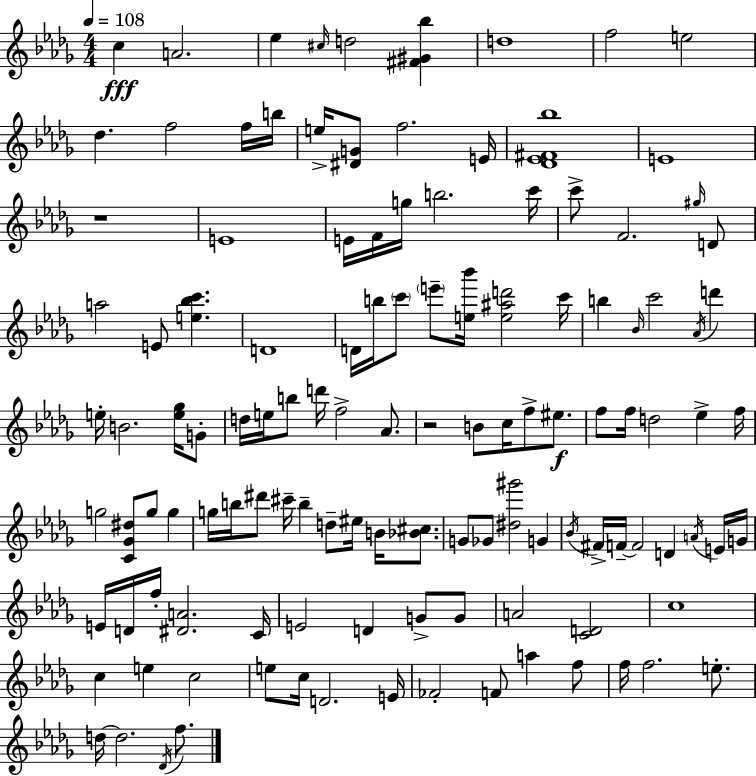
X:1
T:
M:4/4
L:1/8
Q:1/4=108
K:Bbm
!fff!c2 =A6 | e2 {^c/2} =d4 [^F^Gb]2 | =d8 | f4 =e4 |
d3 f4 f/2 =b/2 | !accent!=e/2 [^D=G] f6 =E/2 | [DE^Fb]8 | =E8 |
z8 | =E8 | =E/2 F/2 =g/2 =b6 c'/2 | !accent!c' F6 {^g/2} =D |
=a4 =E [=ebc']3 | =D8 | =D/2 =b/2 c' !tenuto!=e' [=e_b']/2 [=e^a=d']4 c'/2 | =b2 {_B/2} c'4 {/A/2} =d'2 |
.=e/2 =B6 [=eg]/2 .=G | =d/2 =e/2 =b =d'/2 !accent!f4 A3/2 | z4 =B c/2 !accent!f !f!^e3/2 | f f/2 =d4 !accent!e2 f/2 |
=g4 [C_G^d] =g =g2 | =g/2 =b/2 ^d' !tenuto!^c'/2 !tenuto!=b2 !tenuto!=d ^e/2 =B/2 [_B^c]3/2 | =G _G [^d^g']4 =G2 | {/B/2} !accent!^F/2 !tenuto!=F/2- =F4 =D2 {/=A/2} =E/2 =G/2 |
=E/2 =D/2 .f/2 [^D=A]6 C/2 | =E4 =D2 !accent!=G =G | =A4 [C=D]4 | c8 |
c2 =e2 c4 | =e c/2 =D6 =E/2 | ._F4 =F =a2 =f | f/2 f6 .=e3/2 |
=d/2- =d6 {/_D/2} f3/2 |]